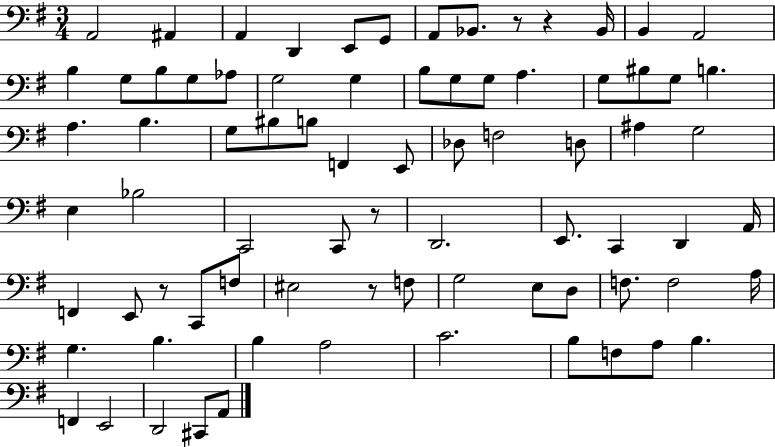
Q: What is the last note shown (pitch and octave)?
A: A2